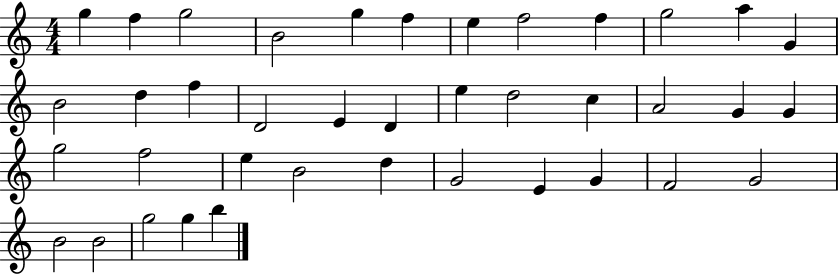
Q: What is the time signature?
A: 4/4